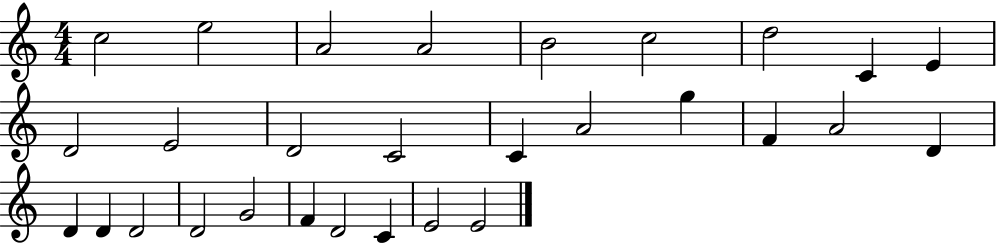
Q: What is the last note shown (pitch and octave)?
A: E4